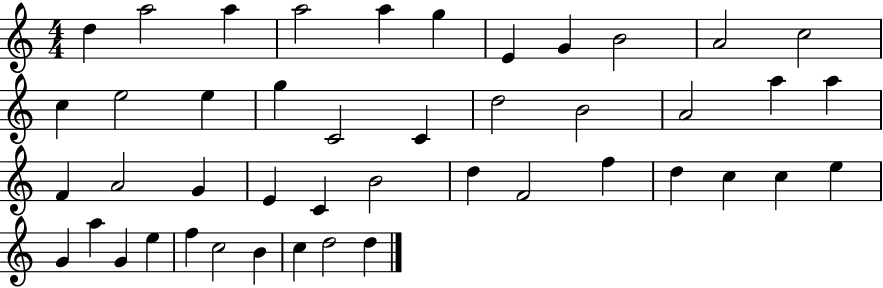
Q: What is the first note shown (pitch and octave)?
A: D5